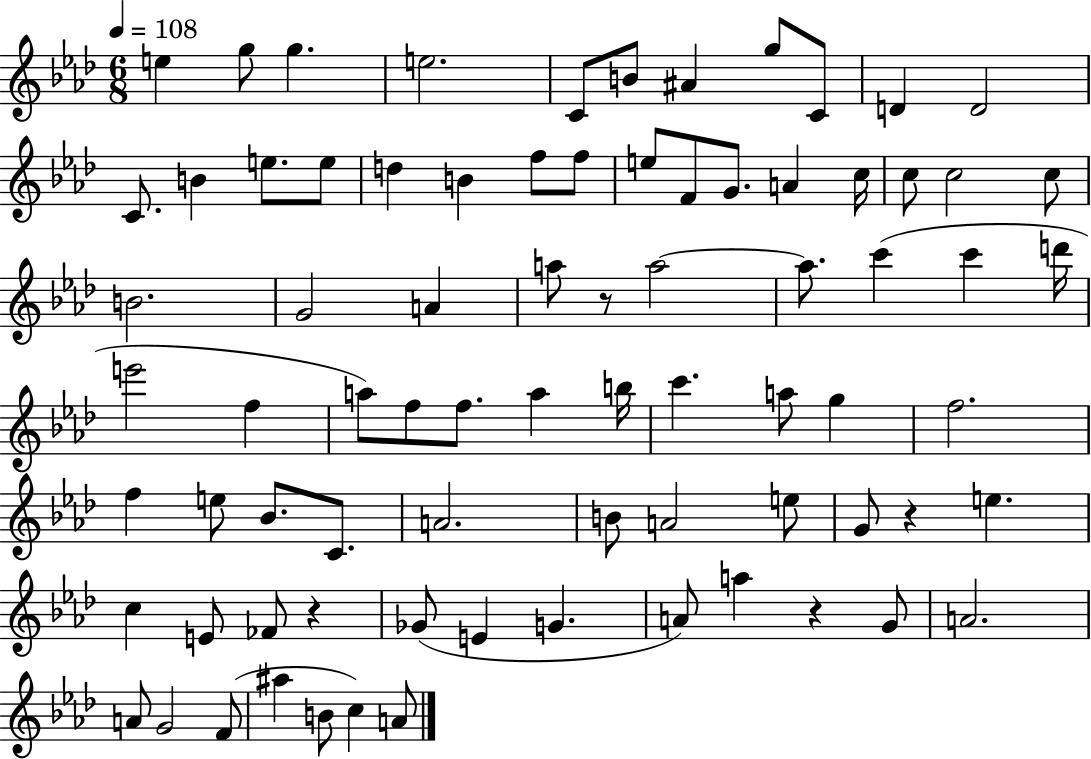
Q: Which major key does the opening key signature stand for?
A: Ab major